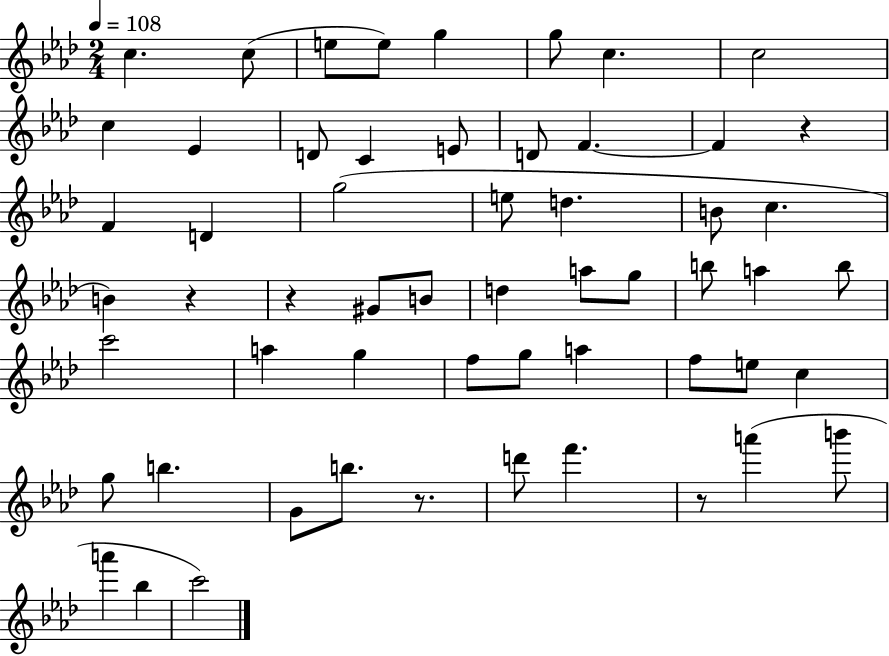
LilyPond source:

{
  \clef treble
  \numericTimeSignature
  \time 2/4
  \key aes \major
  \tempo 4 = 108
  c''4. c''8( | e''8 e''8) g''4 | g''8 c''4. | c''2 | \break c''4 ees'4 | d'8 c'4 e'8 | d'8 f'4.~ | f'4 r4 | \break f'4 d'4 | g''2( | e''8 d''4. | b'8 c''4. | \break b'4) r4 | r4 gis'8 b'8 | d''4 a''8 g''8 | b''8 a''4 b''8 | \break c'''2 | a''4 g''4 | f''8 g''8 a''4 | f''8 e''8 c''4 | \break g''8 b''4. | g'8 b''8. r8. | d'''8 f'''4. | r8 a'''4( b'''8 | \break a'''4 bes''4 | c'''2) | \bar "|."
}